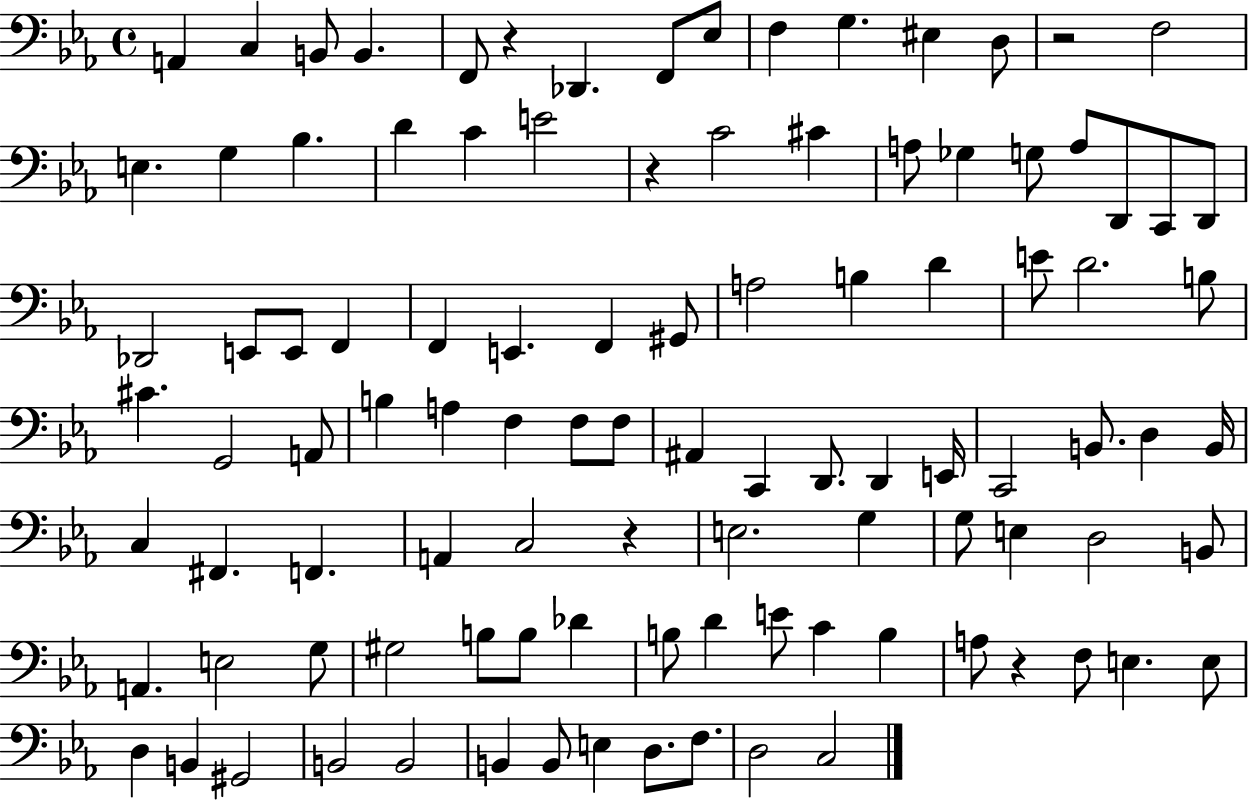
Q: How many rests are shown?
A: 5